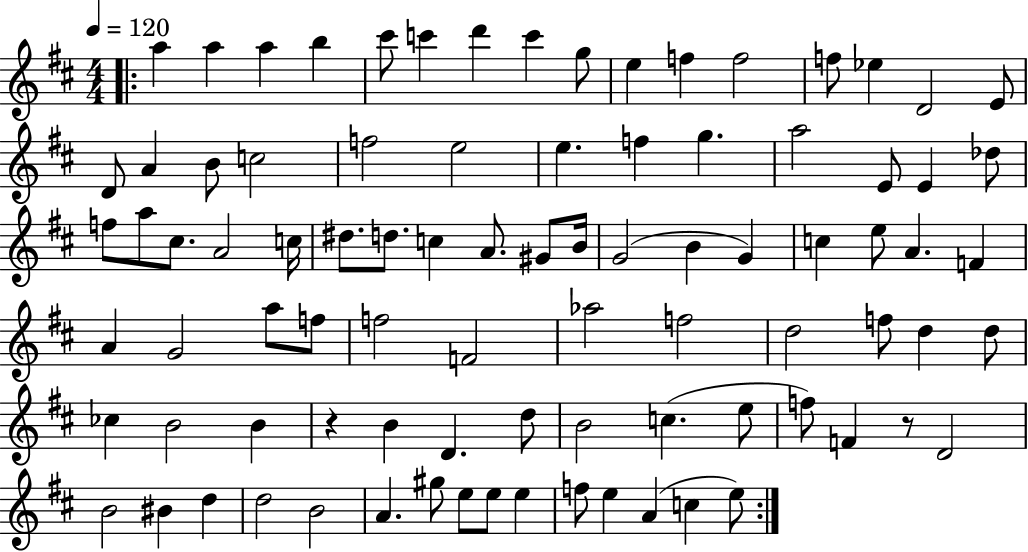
A5/q A5/q A5/q B5/q C#6/e C6/q D6/q C6/q G5/e E5/q F5/q F5/h F5/e Eb5/q D4/h E4/e D4/e A4/q B4/e C5/h F5/h E5/h E5/q. F5/q G5/q. A5/h E4/e E4/q Db5/e F5/e A5/e C#5/e. A4/h C5/s D#5/e. D5/e. C5/q A4/e. G#4/e B4/s G4/h B4/q G4/q C5/q E5/e A4/q. F4/q A4/q G4/h A5/e F5/e F5/h F4/h Ab5/h F5/h D5/h F5/e D5/q D5/e Cb5/q B4/h B4/q R/q B4/q D4/q. D5/e B4/h C5/q. E5/e F5/e F4/q R/e D4/h B4/h B#4/q D5/q D5/h B4/h A4/q. G#5/e E5/e E5/e E5/q F5/e E5/q A4/q C5/q E5/e